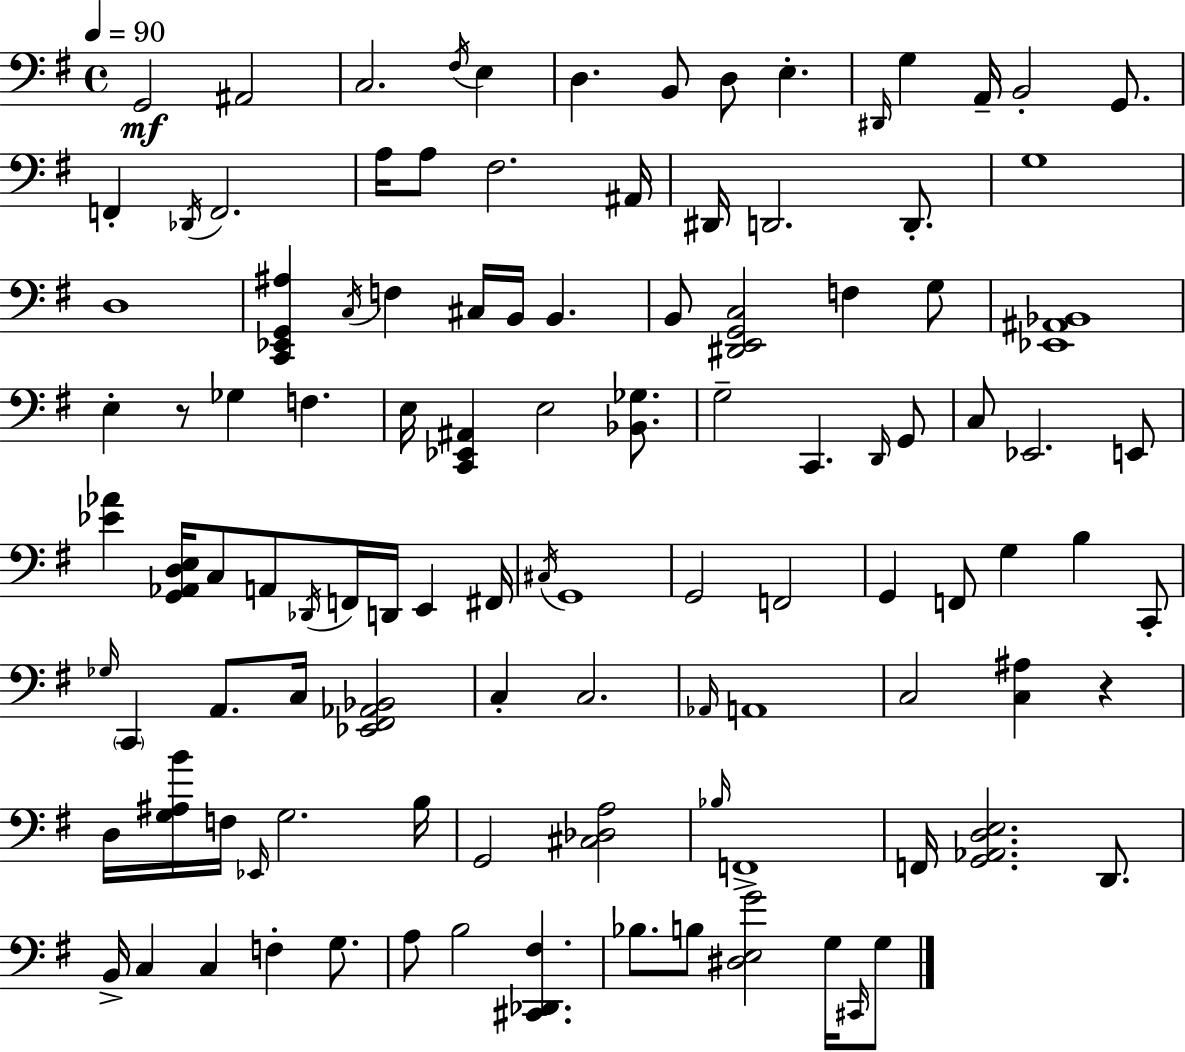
{
  \clef bass
  \time 4/4
  \defaultTimeSignature
  \key g \major
  \tempo 4 = 90
  g,2\mf ais,2 | c2. \acciaccatura { fis16 } e4 | d4. b,8 d8 e4.-. | \grace { dis,16 } g4 a,16-- b,2-. g,8. | \break f,4-. \acciaccatura { des,16 } f,2. | a16 a8 fis2. ais,16 | dis,16 d,2. d,8.-. | g1 | \break d1 | <c, ees, g, ais>4 \acciaccatura { c16 } f4 cis16 b,16 b,4. | b,8 <dis, e, g, c>2 f4 g8 | <ees, ais, bes,>1 | \break e4-. r8 ges4 f4. | e16 <c, ees, ais,>4 e2 <bes, ges>8. | g2-- c,4. \grace { d,16 } g,8 | c8 ees,2. e,8 | \break <ees' aes'>4 <g, aes, d e>16 c8 a,8 \acciaccatura { des,16 } f,16 d,16 e,4 fis,16 | \acciaccatura { cis16 } g,1 | g,2 f,2 | g,4 f,8 g4 b4 c,8-. | \break \grace { ges16 } \parenthesize c,4 a,8. c16 <ees, fis, aes, bes,>2 | c4-. c2. | \grace { aes,16 } a,1 | c2 <c ais>4 r4 | \break d16 <g ais b'>16 f16 \grace { ees,16 } g2. b16 | g,2 <cis des a>2 | \grace { bes16 } f,1-> | f,16 <g, aes, d e>2. d,8. | \break b,16-> c4 c4 f4-. g8. | a8 b2 <cis, des, fis>4. | bes8. b8 <dis e g'>2 g16 \grace { cis,16 } g8 | \bar "|."
}